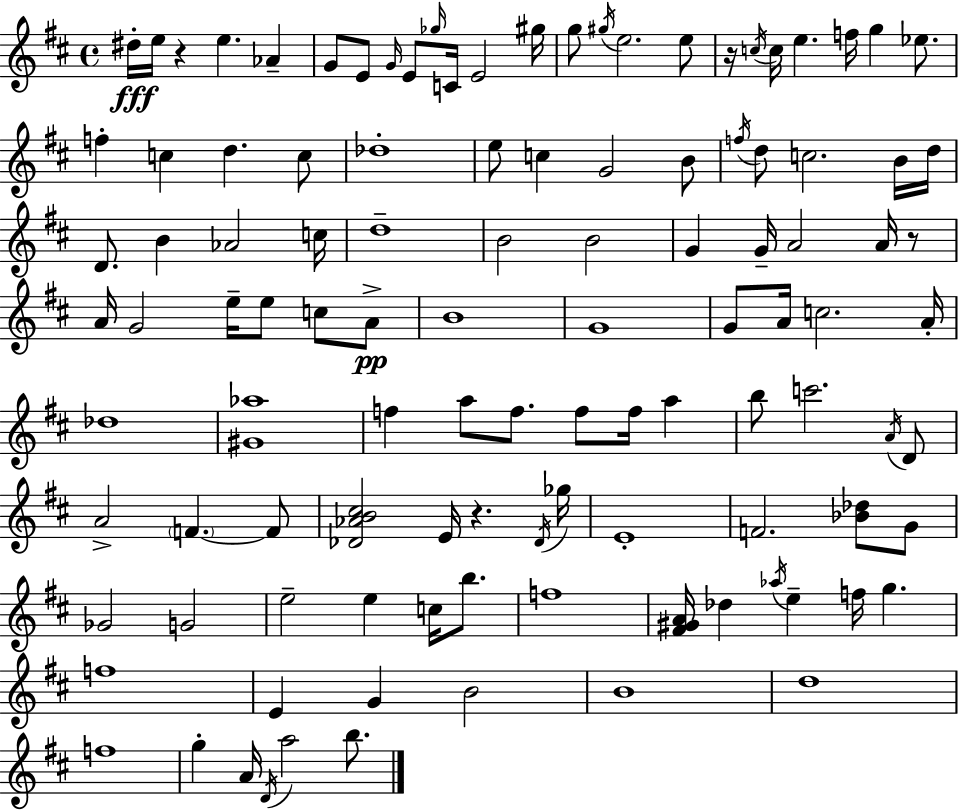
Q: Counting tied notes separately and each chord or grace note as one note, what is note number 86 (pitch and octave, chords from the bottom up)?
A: E5